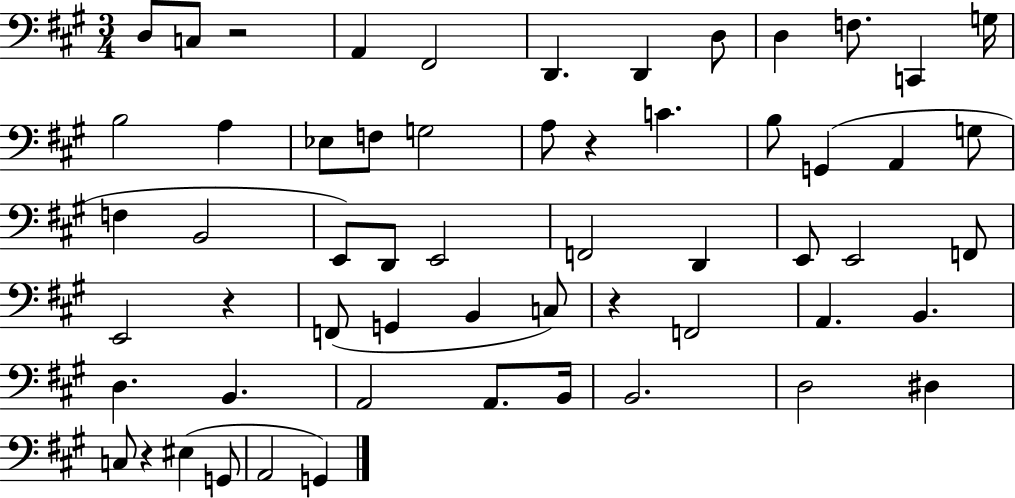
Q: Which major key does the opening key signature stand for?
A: A major